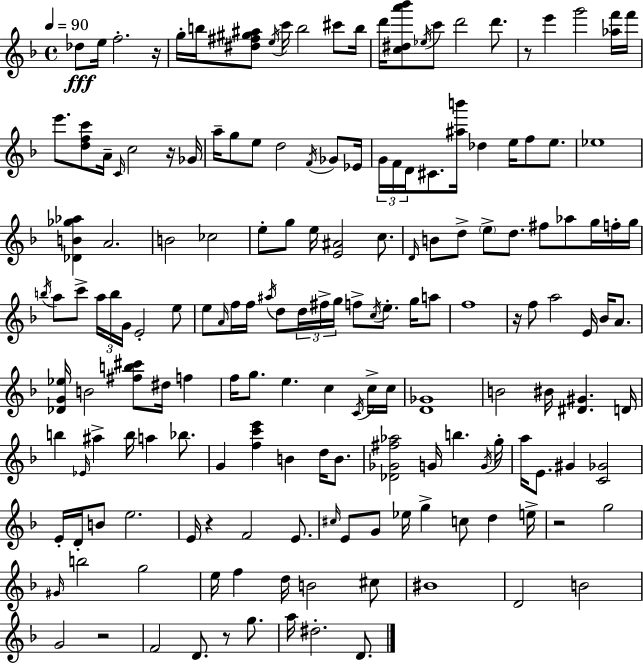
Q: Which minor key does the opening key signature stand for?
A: D minor